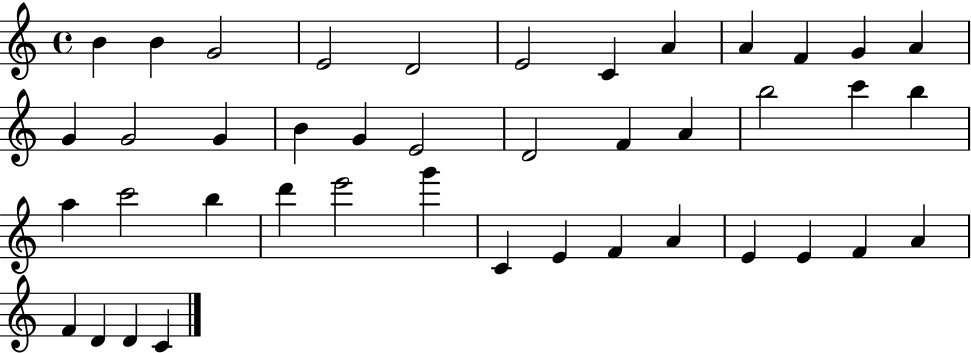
{
  \clef treble
  \time 4/4
  \defaultTimeSignature
  \key c \major
  b'4 b'4 g'2 | e'2 d'2 | e'2 c'4 a'4 | a'4 f'4 g'4 a'4 | \break g'4 g'2 g'4 | b'4 g'4 e'2 | d'2 f'4 a'4 | b''2 c'''4 b''4 | \break a''4 c'''2 b''4 | d'''4 e'''2 g'''4 | c'4 e'4 f'4 a'4 | e'4 e'4 f'4 a'4 | \break f'4 d'4 d'4 c'4 | \bar "|."
}